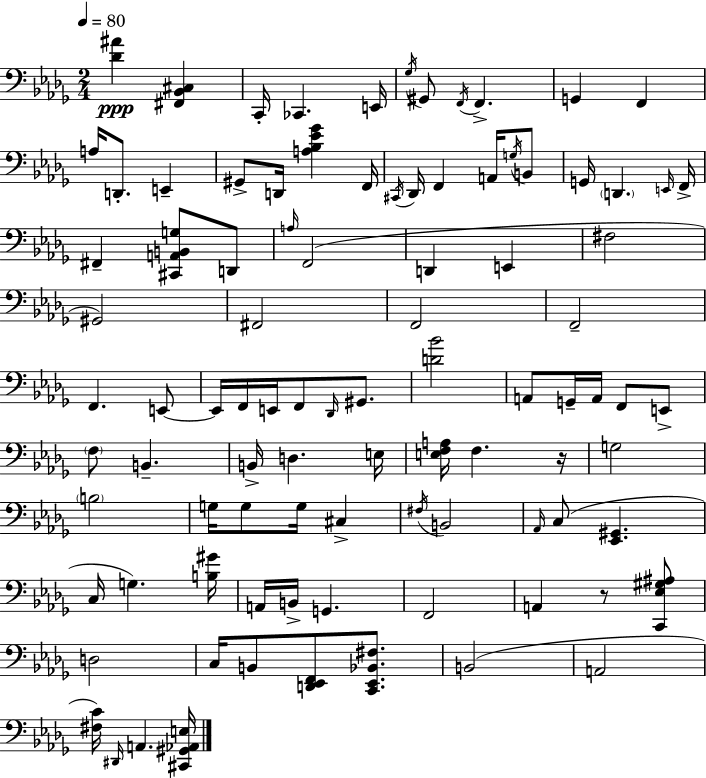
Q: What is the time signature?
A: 2/4